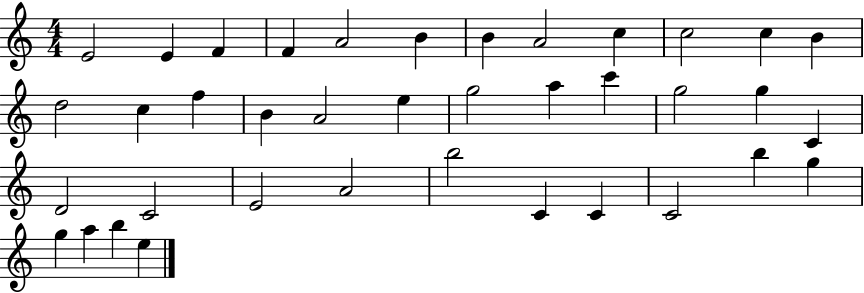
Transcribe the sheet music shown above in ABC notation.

X:1
T:
M:4/4
L:1/8
K:C
E4 E2 F2 | F2 A4 B2 | B2 A4 c2 | c4 c2 B2 |
d4 c2 f2 | B2 A4 e2 | g4 a2 c'2 | g4 g2 C2 |
D4 C4 | E4 A4 | b4 C2 C2 | C4 b2 g2 |
g2 a2 b2 e2 |]